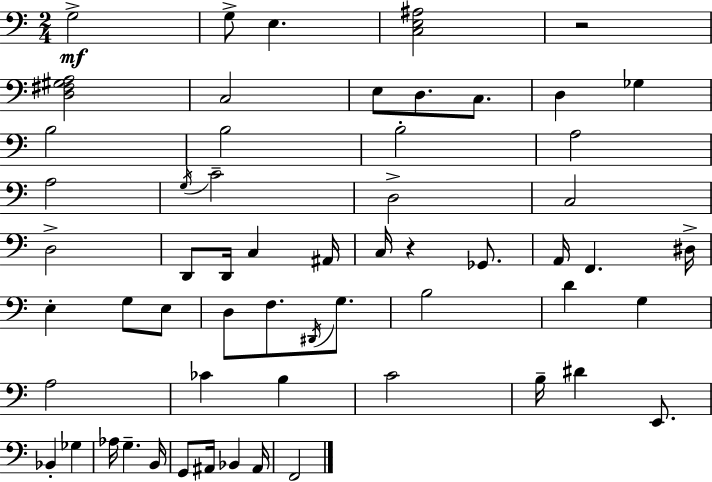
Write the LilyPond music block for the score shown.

{
  \clef bass
  \numericTimeSignature
  \time 2/4
  \key a \minor
  g2->\mf | g8-> e4. | <c e ais>2 | r2 | \break <d fis gis a>2 | c2 | e8 d8. c8. | d4 ges4 | \break b2 | b2 | b2-. | a2 | \break a2 | \acciaccatura { g16 } c'2-- | d2-> | c2 | \break d2-> | d,8 d,16 c4 ais,16 | c16 r4 ges,8. | a,16 f,4. dis16-> | \break e4-. g8 e8 | d8 f8. \acciaccatura { dis,16 } g8. | b2 | d'4 g4 | \break a2 | ces'4 b4 | c'2 | b16-- dis'4 e,8. | \break bes,4-. ges4 | aes16 g4.-- b,16 | g,8 ais,16 bes,4 ais,16 | f,2 | \break \bar "|."
}